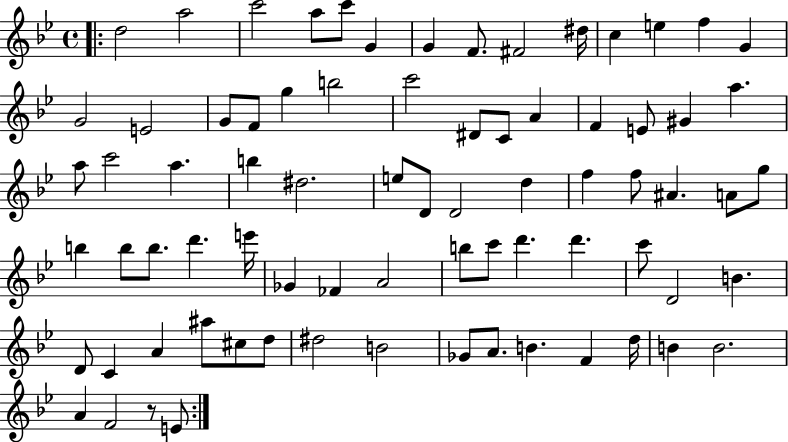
{
  \clef treble
  \time 4/4
  \defaultTimeSignature
  \key bes \major
  \repeat volta 2 { \bar ".|:" d''2 a''2 | c'''2 a''8 c'''8 g'4 | g'4 f'8. fis'2 dis''16 | c''4 e''4 f''4 g'4 | \break g'2 e'2 | g'8 f'8 g''4 b''2 | c'''2 dis'8 c'8 a'4 | f'4 e'8 gis'4 a''4. | \break a''8 c'''2 a''4. | b''4 dis''2. | e''8 d'8 d'2 d''4 | f''4 f''8 ais'4. a'8 g''8 | \break b''4 b''8 b''8. d'''4. e'''16 | ges'4 fes'4 a'2 | b''8 c'''8 d'''4. d'''4. | c'''8 d'2 b'4. | \break d'8 c'4 a'4 ais''8 cis''8 d''8 | dis''2 b'2 | ges'8 a'8. b'4. f'4 d''16 | b'4 b'2. | \break a'4 f'2 r8 e'8 | }
}